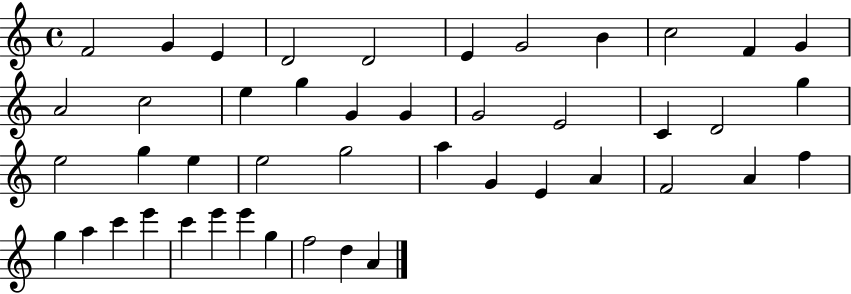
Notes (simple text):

F4/h G4/q E4/q D4/h D4/h E4/q G4/h B4/q C5/h F4/q G4/q A4/h C5/h E5/q G5/q G4/q G4/q G4/h E4/h C4/q D4/h G5/q E5/h G5/q E5/q E5/h G5/h A5/q G4/q E4/q A4/q F4/h A4/q F5/q G5/q A5/q C6/q E6/q C6/q E6/q E6/q G5/q F5/h D5/q A4/q